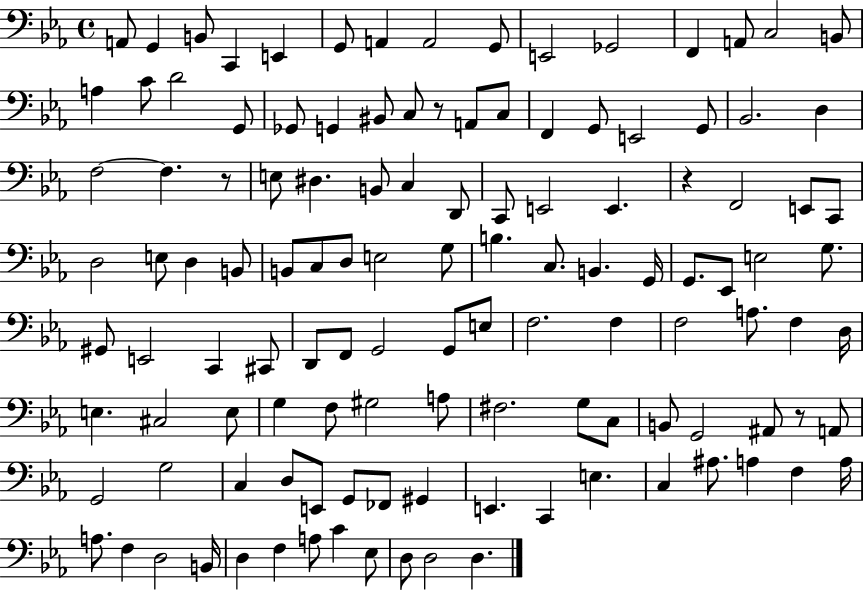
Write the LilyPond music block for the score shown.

{
  \clef bass
  \time 4/4
  \defaultTimeSignature
  \key ees \major
  a,8 g,4 b,8 c,4 e,4 | g,8 a,4 a,2 g,8 | e,2 ges,2 | f,4 a,8 c2 b,8 | \break a4 c'8 d'2 g,8 | ges,8 g,4 bis,8 c8 r8 a,8 c8 | f,4 g,8 e,2 g,8 | bes,2. d4 | \break f2~ f4. r8 | e8 dis4. b,8 c4 d,8 | c,8 e,2 e,4. | r4 f,2 e,8 c,8 | \break d2 e8 d4 b,8 | b,8 c8 d8 e2 g8 | b4. c8. b,4. g,16 | g,8. ees,8 e2 g8. | \break gis,8 e,2 c,4 cis,8 | d,8 f,8 g,2 g,8 e8 | f2. f4 | f2 a8. f4 d16 | \break e4. cis2 e8 | g4 f8 gis2 a8 | fis2. g8 c8 | b,8 g,2 ais,8 r8 a,8 | \break g,2 g2 | c4 d8 e,8 g,8 fes,8 gis,4 | e,4. c,4 e4. | c4 ais8. a4 f4 a16 | \break a8. f4 d2 b,16 | d4 f4 a8 c'4 ees8 | d8 d2 d4. | \bar "|."
}